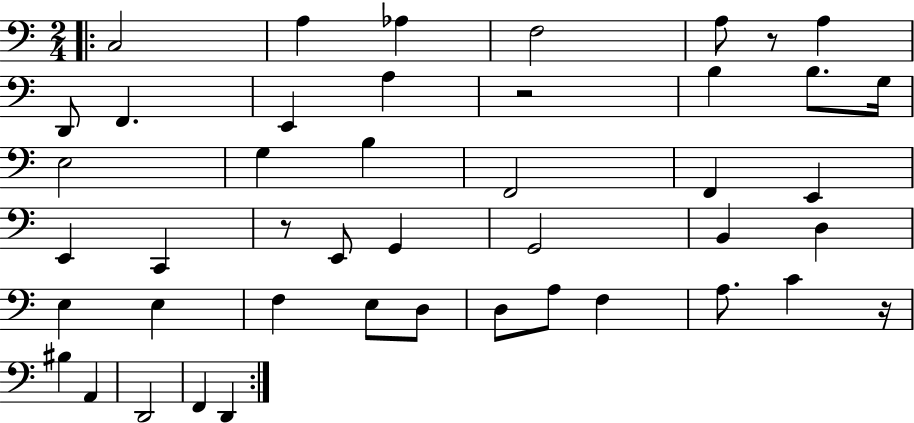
C3/h A3/q Ab3/q F3/h A3/e R/e A3/q D2/e F2/q. E2/q A3/q R/h B3/q B3/e. G3/s E3/h G3/q B3/q F2/h F2/q E2/q E2/q C2/q R/e E2/e G2/q G2/h B2/q D3/q E3/q E3/q F3/q E3/e D3/e D3/e A3/e F3/q A3/e. C4/q R/s B#3/q A2/q D2/h F2/q D2/q